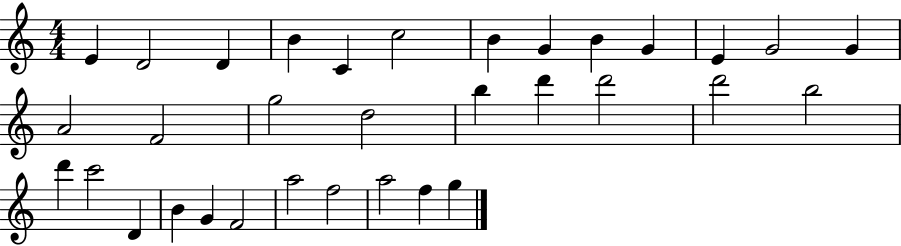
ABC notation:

X:1
T:
M:4/4
L:1/8
K:C
E2 D4 D2 | B2 C2 c4 | B2 G2 B2 G2 | E2 G4 G2 |
A4 F4 | g4 d4 | b2 d'2 d'4 | d'4 b4 |
d'2 c'4 D2 | B2 G2 F4 | a4 f4 | a4 f2 g2 |]